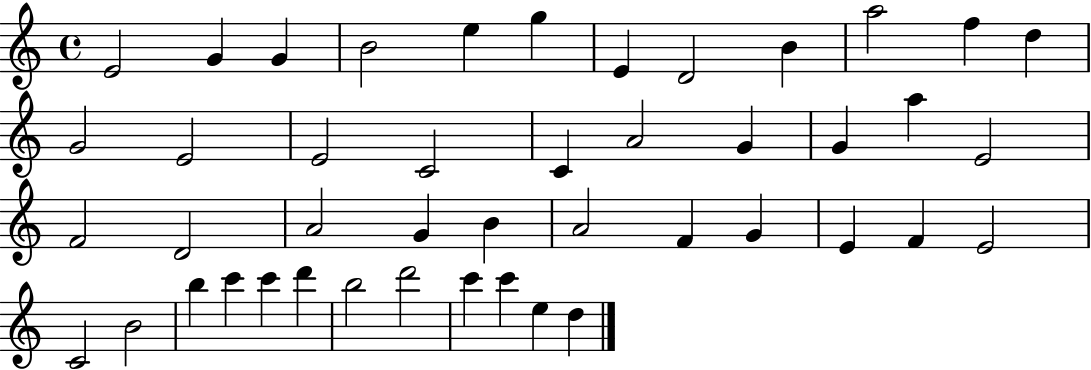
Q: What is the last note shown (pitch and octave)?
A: D5